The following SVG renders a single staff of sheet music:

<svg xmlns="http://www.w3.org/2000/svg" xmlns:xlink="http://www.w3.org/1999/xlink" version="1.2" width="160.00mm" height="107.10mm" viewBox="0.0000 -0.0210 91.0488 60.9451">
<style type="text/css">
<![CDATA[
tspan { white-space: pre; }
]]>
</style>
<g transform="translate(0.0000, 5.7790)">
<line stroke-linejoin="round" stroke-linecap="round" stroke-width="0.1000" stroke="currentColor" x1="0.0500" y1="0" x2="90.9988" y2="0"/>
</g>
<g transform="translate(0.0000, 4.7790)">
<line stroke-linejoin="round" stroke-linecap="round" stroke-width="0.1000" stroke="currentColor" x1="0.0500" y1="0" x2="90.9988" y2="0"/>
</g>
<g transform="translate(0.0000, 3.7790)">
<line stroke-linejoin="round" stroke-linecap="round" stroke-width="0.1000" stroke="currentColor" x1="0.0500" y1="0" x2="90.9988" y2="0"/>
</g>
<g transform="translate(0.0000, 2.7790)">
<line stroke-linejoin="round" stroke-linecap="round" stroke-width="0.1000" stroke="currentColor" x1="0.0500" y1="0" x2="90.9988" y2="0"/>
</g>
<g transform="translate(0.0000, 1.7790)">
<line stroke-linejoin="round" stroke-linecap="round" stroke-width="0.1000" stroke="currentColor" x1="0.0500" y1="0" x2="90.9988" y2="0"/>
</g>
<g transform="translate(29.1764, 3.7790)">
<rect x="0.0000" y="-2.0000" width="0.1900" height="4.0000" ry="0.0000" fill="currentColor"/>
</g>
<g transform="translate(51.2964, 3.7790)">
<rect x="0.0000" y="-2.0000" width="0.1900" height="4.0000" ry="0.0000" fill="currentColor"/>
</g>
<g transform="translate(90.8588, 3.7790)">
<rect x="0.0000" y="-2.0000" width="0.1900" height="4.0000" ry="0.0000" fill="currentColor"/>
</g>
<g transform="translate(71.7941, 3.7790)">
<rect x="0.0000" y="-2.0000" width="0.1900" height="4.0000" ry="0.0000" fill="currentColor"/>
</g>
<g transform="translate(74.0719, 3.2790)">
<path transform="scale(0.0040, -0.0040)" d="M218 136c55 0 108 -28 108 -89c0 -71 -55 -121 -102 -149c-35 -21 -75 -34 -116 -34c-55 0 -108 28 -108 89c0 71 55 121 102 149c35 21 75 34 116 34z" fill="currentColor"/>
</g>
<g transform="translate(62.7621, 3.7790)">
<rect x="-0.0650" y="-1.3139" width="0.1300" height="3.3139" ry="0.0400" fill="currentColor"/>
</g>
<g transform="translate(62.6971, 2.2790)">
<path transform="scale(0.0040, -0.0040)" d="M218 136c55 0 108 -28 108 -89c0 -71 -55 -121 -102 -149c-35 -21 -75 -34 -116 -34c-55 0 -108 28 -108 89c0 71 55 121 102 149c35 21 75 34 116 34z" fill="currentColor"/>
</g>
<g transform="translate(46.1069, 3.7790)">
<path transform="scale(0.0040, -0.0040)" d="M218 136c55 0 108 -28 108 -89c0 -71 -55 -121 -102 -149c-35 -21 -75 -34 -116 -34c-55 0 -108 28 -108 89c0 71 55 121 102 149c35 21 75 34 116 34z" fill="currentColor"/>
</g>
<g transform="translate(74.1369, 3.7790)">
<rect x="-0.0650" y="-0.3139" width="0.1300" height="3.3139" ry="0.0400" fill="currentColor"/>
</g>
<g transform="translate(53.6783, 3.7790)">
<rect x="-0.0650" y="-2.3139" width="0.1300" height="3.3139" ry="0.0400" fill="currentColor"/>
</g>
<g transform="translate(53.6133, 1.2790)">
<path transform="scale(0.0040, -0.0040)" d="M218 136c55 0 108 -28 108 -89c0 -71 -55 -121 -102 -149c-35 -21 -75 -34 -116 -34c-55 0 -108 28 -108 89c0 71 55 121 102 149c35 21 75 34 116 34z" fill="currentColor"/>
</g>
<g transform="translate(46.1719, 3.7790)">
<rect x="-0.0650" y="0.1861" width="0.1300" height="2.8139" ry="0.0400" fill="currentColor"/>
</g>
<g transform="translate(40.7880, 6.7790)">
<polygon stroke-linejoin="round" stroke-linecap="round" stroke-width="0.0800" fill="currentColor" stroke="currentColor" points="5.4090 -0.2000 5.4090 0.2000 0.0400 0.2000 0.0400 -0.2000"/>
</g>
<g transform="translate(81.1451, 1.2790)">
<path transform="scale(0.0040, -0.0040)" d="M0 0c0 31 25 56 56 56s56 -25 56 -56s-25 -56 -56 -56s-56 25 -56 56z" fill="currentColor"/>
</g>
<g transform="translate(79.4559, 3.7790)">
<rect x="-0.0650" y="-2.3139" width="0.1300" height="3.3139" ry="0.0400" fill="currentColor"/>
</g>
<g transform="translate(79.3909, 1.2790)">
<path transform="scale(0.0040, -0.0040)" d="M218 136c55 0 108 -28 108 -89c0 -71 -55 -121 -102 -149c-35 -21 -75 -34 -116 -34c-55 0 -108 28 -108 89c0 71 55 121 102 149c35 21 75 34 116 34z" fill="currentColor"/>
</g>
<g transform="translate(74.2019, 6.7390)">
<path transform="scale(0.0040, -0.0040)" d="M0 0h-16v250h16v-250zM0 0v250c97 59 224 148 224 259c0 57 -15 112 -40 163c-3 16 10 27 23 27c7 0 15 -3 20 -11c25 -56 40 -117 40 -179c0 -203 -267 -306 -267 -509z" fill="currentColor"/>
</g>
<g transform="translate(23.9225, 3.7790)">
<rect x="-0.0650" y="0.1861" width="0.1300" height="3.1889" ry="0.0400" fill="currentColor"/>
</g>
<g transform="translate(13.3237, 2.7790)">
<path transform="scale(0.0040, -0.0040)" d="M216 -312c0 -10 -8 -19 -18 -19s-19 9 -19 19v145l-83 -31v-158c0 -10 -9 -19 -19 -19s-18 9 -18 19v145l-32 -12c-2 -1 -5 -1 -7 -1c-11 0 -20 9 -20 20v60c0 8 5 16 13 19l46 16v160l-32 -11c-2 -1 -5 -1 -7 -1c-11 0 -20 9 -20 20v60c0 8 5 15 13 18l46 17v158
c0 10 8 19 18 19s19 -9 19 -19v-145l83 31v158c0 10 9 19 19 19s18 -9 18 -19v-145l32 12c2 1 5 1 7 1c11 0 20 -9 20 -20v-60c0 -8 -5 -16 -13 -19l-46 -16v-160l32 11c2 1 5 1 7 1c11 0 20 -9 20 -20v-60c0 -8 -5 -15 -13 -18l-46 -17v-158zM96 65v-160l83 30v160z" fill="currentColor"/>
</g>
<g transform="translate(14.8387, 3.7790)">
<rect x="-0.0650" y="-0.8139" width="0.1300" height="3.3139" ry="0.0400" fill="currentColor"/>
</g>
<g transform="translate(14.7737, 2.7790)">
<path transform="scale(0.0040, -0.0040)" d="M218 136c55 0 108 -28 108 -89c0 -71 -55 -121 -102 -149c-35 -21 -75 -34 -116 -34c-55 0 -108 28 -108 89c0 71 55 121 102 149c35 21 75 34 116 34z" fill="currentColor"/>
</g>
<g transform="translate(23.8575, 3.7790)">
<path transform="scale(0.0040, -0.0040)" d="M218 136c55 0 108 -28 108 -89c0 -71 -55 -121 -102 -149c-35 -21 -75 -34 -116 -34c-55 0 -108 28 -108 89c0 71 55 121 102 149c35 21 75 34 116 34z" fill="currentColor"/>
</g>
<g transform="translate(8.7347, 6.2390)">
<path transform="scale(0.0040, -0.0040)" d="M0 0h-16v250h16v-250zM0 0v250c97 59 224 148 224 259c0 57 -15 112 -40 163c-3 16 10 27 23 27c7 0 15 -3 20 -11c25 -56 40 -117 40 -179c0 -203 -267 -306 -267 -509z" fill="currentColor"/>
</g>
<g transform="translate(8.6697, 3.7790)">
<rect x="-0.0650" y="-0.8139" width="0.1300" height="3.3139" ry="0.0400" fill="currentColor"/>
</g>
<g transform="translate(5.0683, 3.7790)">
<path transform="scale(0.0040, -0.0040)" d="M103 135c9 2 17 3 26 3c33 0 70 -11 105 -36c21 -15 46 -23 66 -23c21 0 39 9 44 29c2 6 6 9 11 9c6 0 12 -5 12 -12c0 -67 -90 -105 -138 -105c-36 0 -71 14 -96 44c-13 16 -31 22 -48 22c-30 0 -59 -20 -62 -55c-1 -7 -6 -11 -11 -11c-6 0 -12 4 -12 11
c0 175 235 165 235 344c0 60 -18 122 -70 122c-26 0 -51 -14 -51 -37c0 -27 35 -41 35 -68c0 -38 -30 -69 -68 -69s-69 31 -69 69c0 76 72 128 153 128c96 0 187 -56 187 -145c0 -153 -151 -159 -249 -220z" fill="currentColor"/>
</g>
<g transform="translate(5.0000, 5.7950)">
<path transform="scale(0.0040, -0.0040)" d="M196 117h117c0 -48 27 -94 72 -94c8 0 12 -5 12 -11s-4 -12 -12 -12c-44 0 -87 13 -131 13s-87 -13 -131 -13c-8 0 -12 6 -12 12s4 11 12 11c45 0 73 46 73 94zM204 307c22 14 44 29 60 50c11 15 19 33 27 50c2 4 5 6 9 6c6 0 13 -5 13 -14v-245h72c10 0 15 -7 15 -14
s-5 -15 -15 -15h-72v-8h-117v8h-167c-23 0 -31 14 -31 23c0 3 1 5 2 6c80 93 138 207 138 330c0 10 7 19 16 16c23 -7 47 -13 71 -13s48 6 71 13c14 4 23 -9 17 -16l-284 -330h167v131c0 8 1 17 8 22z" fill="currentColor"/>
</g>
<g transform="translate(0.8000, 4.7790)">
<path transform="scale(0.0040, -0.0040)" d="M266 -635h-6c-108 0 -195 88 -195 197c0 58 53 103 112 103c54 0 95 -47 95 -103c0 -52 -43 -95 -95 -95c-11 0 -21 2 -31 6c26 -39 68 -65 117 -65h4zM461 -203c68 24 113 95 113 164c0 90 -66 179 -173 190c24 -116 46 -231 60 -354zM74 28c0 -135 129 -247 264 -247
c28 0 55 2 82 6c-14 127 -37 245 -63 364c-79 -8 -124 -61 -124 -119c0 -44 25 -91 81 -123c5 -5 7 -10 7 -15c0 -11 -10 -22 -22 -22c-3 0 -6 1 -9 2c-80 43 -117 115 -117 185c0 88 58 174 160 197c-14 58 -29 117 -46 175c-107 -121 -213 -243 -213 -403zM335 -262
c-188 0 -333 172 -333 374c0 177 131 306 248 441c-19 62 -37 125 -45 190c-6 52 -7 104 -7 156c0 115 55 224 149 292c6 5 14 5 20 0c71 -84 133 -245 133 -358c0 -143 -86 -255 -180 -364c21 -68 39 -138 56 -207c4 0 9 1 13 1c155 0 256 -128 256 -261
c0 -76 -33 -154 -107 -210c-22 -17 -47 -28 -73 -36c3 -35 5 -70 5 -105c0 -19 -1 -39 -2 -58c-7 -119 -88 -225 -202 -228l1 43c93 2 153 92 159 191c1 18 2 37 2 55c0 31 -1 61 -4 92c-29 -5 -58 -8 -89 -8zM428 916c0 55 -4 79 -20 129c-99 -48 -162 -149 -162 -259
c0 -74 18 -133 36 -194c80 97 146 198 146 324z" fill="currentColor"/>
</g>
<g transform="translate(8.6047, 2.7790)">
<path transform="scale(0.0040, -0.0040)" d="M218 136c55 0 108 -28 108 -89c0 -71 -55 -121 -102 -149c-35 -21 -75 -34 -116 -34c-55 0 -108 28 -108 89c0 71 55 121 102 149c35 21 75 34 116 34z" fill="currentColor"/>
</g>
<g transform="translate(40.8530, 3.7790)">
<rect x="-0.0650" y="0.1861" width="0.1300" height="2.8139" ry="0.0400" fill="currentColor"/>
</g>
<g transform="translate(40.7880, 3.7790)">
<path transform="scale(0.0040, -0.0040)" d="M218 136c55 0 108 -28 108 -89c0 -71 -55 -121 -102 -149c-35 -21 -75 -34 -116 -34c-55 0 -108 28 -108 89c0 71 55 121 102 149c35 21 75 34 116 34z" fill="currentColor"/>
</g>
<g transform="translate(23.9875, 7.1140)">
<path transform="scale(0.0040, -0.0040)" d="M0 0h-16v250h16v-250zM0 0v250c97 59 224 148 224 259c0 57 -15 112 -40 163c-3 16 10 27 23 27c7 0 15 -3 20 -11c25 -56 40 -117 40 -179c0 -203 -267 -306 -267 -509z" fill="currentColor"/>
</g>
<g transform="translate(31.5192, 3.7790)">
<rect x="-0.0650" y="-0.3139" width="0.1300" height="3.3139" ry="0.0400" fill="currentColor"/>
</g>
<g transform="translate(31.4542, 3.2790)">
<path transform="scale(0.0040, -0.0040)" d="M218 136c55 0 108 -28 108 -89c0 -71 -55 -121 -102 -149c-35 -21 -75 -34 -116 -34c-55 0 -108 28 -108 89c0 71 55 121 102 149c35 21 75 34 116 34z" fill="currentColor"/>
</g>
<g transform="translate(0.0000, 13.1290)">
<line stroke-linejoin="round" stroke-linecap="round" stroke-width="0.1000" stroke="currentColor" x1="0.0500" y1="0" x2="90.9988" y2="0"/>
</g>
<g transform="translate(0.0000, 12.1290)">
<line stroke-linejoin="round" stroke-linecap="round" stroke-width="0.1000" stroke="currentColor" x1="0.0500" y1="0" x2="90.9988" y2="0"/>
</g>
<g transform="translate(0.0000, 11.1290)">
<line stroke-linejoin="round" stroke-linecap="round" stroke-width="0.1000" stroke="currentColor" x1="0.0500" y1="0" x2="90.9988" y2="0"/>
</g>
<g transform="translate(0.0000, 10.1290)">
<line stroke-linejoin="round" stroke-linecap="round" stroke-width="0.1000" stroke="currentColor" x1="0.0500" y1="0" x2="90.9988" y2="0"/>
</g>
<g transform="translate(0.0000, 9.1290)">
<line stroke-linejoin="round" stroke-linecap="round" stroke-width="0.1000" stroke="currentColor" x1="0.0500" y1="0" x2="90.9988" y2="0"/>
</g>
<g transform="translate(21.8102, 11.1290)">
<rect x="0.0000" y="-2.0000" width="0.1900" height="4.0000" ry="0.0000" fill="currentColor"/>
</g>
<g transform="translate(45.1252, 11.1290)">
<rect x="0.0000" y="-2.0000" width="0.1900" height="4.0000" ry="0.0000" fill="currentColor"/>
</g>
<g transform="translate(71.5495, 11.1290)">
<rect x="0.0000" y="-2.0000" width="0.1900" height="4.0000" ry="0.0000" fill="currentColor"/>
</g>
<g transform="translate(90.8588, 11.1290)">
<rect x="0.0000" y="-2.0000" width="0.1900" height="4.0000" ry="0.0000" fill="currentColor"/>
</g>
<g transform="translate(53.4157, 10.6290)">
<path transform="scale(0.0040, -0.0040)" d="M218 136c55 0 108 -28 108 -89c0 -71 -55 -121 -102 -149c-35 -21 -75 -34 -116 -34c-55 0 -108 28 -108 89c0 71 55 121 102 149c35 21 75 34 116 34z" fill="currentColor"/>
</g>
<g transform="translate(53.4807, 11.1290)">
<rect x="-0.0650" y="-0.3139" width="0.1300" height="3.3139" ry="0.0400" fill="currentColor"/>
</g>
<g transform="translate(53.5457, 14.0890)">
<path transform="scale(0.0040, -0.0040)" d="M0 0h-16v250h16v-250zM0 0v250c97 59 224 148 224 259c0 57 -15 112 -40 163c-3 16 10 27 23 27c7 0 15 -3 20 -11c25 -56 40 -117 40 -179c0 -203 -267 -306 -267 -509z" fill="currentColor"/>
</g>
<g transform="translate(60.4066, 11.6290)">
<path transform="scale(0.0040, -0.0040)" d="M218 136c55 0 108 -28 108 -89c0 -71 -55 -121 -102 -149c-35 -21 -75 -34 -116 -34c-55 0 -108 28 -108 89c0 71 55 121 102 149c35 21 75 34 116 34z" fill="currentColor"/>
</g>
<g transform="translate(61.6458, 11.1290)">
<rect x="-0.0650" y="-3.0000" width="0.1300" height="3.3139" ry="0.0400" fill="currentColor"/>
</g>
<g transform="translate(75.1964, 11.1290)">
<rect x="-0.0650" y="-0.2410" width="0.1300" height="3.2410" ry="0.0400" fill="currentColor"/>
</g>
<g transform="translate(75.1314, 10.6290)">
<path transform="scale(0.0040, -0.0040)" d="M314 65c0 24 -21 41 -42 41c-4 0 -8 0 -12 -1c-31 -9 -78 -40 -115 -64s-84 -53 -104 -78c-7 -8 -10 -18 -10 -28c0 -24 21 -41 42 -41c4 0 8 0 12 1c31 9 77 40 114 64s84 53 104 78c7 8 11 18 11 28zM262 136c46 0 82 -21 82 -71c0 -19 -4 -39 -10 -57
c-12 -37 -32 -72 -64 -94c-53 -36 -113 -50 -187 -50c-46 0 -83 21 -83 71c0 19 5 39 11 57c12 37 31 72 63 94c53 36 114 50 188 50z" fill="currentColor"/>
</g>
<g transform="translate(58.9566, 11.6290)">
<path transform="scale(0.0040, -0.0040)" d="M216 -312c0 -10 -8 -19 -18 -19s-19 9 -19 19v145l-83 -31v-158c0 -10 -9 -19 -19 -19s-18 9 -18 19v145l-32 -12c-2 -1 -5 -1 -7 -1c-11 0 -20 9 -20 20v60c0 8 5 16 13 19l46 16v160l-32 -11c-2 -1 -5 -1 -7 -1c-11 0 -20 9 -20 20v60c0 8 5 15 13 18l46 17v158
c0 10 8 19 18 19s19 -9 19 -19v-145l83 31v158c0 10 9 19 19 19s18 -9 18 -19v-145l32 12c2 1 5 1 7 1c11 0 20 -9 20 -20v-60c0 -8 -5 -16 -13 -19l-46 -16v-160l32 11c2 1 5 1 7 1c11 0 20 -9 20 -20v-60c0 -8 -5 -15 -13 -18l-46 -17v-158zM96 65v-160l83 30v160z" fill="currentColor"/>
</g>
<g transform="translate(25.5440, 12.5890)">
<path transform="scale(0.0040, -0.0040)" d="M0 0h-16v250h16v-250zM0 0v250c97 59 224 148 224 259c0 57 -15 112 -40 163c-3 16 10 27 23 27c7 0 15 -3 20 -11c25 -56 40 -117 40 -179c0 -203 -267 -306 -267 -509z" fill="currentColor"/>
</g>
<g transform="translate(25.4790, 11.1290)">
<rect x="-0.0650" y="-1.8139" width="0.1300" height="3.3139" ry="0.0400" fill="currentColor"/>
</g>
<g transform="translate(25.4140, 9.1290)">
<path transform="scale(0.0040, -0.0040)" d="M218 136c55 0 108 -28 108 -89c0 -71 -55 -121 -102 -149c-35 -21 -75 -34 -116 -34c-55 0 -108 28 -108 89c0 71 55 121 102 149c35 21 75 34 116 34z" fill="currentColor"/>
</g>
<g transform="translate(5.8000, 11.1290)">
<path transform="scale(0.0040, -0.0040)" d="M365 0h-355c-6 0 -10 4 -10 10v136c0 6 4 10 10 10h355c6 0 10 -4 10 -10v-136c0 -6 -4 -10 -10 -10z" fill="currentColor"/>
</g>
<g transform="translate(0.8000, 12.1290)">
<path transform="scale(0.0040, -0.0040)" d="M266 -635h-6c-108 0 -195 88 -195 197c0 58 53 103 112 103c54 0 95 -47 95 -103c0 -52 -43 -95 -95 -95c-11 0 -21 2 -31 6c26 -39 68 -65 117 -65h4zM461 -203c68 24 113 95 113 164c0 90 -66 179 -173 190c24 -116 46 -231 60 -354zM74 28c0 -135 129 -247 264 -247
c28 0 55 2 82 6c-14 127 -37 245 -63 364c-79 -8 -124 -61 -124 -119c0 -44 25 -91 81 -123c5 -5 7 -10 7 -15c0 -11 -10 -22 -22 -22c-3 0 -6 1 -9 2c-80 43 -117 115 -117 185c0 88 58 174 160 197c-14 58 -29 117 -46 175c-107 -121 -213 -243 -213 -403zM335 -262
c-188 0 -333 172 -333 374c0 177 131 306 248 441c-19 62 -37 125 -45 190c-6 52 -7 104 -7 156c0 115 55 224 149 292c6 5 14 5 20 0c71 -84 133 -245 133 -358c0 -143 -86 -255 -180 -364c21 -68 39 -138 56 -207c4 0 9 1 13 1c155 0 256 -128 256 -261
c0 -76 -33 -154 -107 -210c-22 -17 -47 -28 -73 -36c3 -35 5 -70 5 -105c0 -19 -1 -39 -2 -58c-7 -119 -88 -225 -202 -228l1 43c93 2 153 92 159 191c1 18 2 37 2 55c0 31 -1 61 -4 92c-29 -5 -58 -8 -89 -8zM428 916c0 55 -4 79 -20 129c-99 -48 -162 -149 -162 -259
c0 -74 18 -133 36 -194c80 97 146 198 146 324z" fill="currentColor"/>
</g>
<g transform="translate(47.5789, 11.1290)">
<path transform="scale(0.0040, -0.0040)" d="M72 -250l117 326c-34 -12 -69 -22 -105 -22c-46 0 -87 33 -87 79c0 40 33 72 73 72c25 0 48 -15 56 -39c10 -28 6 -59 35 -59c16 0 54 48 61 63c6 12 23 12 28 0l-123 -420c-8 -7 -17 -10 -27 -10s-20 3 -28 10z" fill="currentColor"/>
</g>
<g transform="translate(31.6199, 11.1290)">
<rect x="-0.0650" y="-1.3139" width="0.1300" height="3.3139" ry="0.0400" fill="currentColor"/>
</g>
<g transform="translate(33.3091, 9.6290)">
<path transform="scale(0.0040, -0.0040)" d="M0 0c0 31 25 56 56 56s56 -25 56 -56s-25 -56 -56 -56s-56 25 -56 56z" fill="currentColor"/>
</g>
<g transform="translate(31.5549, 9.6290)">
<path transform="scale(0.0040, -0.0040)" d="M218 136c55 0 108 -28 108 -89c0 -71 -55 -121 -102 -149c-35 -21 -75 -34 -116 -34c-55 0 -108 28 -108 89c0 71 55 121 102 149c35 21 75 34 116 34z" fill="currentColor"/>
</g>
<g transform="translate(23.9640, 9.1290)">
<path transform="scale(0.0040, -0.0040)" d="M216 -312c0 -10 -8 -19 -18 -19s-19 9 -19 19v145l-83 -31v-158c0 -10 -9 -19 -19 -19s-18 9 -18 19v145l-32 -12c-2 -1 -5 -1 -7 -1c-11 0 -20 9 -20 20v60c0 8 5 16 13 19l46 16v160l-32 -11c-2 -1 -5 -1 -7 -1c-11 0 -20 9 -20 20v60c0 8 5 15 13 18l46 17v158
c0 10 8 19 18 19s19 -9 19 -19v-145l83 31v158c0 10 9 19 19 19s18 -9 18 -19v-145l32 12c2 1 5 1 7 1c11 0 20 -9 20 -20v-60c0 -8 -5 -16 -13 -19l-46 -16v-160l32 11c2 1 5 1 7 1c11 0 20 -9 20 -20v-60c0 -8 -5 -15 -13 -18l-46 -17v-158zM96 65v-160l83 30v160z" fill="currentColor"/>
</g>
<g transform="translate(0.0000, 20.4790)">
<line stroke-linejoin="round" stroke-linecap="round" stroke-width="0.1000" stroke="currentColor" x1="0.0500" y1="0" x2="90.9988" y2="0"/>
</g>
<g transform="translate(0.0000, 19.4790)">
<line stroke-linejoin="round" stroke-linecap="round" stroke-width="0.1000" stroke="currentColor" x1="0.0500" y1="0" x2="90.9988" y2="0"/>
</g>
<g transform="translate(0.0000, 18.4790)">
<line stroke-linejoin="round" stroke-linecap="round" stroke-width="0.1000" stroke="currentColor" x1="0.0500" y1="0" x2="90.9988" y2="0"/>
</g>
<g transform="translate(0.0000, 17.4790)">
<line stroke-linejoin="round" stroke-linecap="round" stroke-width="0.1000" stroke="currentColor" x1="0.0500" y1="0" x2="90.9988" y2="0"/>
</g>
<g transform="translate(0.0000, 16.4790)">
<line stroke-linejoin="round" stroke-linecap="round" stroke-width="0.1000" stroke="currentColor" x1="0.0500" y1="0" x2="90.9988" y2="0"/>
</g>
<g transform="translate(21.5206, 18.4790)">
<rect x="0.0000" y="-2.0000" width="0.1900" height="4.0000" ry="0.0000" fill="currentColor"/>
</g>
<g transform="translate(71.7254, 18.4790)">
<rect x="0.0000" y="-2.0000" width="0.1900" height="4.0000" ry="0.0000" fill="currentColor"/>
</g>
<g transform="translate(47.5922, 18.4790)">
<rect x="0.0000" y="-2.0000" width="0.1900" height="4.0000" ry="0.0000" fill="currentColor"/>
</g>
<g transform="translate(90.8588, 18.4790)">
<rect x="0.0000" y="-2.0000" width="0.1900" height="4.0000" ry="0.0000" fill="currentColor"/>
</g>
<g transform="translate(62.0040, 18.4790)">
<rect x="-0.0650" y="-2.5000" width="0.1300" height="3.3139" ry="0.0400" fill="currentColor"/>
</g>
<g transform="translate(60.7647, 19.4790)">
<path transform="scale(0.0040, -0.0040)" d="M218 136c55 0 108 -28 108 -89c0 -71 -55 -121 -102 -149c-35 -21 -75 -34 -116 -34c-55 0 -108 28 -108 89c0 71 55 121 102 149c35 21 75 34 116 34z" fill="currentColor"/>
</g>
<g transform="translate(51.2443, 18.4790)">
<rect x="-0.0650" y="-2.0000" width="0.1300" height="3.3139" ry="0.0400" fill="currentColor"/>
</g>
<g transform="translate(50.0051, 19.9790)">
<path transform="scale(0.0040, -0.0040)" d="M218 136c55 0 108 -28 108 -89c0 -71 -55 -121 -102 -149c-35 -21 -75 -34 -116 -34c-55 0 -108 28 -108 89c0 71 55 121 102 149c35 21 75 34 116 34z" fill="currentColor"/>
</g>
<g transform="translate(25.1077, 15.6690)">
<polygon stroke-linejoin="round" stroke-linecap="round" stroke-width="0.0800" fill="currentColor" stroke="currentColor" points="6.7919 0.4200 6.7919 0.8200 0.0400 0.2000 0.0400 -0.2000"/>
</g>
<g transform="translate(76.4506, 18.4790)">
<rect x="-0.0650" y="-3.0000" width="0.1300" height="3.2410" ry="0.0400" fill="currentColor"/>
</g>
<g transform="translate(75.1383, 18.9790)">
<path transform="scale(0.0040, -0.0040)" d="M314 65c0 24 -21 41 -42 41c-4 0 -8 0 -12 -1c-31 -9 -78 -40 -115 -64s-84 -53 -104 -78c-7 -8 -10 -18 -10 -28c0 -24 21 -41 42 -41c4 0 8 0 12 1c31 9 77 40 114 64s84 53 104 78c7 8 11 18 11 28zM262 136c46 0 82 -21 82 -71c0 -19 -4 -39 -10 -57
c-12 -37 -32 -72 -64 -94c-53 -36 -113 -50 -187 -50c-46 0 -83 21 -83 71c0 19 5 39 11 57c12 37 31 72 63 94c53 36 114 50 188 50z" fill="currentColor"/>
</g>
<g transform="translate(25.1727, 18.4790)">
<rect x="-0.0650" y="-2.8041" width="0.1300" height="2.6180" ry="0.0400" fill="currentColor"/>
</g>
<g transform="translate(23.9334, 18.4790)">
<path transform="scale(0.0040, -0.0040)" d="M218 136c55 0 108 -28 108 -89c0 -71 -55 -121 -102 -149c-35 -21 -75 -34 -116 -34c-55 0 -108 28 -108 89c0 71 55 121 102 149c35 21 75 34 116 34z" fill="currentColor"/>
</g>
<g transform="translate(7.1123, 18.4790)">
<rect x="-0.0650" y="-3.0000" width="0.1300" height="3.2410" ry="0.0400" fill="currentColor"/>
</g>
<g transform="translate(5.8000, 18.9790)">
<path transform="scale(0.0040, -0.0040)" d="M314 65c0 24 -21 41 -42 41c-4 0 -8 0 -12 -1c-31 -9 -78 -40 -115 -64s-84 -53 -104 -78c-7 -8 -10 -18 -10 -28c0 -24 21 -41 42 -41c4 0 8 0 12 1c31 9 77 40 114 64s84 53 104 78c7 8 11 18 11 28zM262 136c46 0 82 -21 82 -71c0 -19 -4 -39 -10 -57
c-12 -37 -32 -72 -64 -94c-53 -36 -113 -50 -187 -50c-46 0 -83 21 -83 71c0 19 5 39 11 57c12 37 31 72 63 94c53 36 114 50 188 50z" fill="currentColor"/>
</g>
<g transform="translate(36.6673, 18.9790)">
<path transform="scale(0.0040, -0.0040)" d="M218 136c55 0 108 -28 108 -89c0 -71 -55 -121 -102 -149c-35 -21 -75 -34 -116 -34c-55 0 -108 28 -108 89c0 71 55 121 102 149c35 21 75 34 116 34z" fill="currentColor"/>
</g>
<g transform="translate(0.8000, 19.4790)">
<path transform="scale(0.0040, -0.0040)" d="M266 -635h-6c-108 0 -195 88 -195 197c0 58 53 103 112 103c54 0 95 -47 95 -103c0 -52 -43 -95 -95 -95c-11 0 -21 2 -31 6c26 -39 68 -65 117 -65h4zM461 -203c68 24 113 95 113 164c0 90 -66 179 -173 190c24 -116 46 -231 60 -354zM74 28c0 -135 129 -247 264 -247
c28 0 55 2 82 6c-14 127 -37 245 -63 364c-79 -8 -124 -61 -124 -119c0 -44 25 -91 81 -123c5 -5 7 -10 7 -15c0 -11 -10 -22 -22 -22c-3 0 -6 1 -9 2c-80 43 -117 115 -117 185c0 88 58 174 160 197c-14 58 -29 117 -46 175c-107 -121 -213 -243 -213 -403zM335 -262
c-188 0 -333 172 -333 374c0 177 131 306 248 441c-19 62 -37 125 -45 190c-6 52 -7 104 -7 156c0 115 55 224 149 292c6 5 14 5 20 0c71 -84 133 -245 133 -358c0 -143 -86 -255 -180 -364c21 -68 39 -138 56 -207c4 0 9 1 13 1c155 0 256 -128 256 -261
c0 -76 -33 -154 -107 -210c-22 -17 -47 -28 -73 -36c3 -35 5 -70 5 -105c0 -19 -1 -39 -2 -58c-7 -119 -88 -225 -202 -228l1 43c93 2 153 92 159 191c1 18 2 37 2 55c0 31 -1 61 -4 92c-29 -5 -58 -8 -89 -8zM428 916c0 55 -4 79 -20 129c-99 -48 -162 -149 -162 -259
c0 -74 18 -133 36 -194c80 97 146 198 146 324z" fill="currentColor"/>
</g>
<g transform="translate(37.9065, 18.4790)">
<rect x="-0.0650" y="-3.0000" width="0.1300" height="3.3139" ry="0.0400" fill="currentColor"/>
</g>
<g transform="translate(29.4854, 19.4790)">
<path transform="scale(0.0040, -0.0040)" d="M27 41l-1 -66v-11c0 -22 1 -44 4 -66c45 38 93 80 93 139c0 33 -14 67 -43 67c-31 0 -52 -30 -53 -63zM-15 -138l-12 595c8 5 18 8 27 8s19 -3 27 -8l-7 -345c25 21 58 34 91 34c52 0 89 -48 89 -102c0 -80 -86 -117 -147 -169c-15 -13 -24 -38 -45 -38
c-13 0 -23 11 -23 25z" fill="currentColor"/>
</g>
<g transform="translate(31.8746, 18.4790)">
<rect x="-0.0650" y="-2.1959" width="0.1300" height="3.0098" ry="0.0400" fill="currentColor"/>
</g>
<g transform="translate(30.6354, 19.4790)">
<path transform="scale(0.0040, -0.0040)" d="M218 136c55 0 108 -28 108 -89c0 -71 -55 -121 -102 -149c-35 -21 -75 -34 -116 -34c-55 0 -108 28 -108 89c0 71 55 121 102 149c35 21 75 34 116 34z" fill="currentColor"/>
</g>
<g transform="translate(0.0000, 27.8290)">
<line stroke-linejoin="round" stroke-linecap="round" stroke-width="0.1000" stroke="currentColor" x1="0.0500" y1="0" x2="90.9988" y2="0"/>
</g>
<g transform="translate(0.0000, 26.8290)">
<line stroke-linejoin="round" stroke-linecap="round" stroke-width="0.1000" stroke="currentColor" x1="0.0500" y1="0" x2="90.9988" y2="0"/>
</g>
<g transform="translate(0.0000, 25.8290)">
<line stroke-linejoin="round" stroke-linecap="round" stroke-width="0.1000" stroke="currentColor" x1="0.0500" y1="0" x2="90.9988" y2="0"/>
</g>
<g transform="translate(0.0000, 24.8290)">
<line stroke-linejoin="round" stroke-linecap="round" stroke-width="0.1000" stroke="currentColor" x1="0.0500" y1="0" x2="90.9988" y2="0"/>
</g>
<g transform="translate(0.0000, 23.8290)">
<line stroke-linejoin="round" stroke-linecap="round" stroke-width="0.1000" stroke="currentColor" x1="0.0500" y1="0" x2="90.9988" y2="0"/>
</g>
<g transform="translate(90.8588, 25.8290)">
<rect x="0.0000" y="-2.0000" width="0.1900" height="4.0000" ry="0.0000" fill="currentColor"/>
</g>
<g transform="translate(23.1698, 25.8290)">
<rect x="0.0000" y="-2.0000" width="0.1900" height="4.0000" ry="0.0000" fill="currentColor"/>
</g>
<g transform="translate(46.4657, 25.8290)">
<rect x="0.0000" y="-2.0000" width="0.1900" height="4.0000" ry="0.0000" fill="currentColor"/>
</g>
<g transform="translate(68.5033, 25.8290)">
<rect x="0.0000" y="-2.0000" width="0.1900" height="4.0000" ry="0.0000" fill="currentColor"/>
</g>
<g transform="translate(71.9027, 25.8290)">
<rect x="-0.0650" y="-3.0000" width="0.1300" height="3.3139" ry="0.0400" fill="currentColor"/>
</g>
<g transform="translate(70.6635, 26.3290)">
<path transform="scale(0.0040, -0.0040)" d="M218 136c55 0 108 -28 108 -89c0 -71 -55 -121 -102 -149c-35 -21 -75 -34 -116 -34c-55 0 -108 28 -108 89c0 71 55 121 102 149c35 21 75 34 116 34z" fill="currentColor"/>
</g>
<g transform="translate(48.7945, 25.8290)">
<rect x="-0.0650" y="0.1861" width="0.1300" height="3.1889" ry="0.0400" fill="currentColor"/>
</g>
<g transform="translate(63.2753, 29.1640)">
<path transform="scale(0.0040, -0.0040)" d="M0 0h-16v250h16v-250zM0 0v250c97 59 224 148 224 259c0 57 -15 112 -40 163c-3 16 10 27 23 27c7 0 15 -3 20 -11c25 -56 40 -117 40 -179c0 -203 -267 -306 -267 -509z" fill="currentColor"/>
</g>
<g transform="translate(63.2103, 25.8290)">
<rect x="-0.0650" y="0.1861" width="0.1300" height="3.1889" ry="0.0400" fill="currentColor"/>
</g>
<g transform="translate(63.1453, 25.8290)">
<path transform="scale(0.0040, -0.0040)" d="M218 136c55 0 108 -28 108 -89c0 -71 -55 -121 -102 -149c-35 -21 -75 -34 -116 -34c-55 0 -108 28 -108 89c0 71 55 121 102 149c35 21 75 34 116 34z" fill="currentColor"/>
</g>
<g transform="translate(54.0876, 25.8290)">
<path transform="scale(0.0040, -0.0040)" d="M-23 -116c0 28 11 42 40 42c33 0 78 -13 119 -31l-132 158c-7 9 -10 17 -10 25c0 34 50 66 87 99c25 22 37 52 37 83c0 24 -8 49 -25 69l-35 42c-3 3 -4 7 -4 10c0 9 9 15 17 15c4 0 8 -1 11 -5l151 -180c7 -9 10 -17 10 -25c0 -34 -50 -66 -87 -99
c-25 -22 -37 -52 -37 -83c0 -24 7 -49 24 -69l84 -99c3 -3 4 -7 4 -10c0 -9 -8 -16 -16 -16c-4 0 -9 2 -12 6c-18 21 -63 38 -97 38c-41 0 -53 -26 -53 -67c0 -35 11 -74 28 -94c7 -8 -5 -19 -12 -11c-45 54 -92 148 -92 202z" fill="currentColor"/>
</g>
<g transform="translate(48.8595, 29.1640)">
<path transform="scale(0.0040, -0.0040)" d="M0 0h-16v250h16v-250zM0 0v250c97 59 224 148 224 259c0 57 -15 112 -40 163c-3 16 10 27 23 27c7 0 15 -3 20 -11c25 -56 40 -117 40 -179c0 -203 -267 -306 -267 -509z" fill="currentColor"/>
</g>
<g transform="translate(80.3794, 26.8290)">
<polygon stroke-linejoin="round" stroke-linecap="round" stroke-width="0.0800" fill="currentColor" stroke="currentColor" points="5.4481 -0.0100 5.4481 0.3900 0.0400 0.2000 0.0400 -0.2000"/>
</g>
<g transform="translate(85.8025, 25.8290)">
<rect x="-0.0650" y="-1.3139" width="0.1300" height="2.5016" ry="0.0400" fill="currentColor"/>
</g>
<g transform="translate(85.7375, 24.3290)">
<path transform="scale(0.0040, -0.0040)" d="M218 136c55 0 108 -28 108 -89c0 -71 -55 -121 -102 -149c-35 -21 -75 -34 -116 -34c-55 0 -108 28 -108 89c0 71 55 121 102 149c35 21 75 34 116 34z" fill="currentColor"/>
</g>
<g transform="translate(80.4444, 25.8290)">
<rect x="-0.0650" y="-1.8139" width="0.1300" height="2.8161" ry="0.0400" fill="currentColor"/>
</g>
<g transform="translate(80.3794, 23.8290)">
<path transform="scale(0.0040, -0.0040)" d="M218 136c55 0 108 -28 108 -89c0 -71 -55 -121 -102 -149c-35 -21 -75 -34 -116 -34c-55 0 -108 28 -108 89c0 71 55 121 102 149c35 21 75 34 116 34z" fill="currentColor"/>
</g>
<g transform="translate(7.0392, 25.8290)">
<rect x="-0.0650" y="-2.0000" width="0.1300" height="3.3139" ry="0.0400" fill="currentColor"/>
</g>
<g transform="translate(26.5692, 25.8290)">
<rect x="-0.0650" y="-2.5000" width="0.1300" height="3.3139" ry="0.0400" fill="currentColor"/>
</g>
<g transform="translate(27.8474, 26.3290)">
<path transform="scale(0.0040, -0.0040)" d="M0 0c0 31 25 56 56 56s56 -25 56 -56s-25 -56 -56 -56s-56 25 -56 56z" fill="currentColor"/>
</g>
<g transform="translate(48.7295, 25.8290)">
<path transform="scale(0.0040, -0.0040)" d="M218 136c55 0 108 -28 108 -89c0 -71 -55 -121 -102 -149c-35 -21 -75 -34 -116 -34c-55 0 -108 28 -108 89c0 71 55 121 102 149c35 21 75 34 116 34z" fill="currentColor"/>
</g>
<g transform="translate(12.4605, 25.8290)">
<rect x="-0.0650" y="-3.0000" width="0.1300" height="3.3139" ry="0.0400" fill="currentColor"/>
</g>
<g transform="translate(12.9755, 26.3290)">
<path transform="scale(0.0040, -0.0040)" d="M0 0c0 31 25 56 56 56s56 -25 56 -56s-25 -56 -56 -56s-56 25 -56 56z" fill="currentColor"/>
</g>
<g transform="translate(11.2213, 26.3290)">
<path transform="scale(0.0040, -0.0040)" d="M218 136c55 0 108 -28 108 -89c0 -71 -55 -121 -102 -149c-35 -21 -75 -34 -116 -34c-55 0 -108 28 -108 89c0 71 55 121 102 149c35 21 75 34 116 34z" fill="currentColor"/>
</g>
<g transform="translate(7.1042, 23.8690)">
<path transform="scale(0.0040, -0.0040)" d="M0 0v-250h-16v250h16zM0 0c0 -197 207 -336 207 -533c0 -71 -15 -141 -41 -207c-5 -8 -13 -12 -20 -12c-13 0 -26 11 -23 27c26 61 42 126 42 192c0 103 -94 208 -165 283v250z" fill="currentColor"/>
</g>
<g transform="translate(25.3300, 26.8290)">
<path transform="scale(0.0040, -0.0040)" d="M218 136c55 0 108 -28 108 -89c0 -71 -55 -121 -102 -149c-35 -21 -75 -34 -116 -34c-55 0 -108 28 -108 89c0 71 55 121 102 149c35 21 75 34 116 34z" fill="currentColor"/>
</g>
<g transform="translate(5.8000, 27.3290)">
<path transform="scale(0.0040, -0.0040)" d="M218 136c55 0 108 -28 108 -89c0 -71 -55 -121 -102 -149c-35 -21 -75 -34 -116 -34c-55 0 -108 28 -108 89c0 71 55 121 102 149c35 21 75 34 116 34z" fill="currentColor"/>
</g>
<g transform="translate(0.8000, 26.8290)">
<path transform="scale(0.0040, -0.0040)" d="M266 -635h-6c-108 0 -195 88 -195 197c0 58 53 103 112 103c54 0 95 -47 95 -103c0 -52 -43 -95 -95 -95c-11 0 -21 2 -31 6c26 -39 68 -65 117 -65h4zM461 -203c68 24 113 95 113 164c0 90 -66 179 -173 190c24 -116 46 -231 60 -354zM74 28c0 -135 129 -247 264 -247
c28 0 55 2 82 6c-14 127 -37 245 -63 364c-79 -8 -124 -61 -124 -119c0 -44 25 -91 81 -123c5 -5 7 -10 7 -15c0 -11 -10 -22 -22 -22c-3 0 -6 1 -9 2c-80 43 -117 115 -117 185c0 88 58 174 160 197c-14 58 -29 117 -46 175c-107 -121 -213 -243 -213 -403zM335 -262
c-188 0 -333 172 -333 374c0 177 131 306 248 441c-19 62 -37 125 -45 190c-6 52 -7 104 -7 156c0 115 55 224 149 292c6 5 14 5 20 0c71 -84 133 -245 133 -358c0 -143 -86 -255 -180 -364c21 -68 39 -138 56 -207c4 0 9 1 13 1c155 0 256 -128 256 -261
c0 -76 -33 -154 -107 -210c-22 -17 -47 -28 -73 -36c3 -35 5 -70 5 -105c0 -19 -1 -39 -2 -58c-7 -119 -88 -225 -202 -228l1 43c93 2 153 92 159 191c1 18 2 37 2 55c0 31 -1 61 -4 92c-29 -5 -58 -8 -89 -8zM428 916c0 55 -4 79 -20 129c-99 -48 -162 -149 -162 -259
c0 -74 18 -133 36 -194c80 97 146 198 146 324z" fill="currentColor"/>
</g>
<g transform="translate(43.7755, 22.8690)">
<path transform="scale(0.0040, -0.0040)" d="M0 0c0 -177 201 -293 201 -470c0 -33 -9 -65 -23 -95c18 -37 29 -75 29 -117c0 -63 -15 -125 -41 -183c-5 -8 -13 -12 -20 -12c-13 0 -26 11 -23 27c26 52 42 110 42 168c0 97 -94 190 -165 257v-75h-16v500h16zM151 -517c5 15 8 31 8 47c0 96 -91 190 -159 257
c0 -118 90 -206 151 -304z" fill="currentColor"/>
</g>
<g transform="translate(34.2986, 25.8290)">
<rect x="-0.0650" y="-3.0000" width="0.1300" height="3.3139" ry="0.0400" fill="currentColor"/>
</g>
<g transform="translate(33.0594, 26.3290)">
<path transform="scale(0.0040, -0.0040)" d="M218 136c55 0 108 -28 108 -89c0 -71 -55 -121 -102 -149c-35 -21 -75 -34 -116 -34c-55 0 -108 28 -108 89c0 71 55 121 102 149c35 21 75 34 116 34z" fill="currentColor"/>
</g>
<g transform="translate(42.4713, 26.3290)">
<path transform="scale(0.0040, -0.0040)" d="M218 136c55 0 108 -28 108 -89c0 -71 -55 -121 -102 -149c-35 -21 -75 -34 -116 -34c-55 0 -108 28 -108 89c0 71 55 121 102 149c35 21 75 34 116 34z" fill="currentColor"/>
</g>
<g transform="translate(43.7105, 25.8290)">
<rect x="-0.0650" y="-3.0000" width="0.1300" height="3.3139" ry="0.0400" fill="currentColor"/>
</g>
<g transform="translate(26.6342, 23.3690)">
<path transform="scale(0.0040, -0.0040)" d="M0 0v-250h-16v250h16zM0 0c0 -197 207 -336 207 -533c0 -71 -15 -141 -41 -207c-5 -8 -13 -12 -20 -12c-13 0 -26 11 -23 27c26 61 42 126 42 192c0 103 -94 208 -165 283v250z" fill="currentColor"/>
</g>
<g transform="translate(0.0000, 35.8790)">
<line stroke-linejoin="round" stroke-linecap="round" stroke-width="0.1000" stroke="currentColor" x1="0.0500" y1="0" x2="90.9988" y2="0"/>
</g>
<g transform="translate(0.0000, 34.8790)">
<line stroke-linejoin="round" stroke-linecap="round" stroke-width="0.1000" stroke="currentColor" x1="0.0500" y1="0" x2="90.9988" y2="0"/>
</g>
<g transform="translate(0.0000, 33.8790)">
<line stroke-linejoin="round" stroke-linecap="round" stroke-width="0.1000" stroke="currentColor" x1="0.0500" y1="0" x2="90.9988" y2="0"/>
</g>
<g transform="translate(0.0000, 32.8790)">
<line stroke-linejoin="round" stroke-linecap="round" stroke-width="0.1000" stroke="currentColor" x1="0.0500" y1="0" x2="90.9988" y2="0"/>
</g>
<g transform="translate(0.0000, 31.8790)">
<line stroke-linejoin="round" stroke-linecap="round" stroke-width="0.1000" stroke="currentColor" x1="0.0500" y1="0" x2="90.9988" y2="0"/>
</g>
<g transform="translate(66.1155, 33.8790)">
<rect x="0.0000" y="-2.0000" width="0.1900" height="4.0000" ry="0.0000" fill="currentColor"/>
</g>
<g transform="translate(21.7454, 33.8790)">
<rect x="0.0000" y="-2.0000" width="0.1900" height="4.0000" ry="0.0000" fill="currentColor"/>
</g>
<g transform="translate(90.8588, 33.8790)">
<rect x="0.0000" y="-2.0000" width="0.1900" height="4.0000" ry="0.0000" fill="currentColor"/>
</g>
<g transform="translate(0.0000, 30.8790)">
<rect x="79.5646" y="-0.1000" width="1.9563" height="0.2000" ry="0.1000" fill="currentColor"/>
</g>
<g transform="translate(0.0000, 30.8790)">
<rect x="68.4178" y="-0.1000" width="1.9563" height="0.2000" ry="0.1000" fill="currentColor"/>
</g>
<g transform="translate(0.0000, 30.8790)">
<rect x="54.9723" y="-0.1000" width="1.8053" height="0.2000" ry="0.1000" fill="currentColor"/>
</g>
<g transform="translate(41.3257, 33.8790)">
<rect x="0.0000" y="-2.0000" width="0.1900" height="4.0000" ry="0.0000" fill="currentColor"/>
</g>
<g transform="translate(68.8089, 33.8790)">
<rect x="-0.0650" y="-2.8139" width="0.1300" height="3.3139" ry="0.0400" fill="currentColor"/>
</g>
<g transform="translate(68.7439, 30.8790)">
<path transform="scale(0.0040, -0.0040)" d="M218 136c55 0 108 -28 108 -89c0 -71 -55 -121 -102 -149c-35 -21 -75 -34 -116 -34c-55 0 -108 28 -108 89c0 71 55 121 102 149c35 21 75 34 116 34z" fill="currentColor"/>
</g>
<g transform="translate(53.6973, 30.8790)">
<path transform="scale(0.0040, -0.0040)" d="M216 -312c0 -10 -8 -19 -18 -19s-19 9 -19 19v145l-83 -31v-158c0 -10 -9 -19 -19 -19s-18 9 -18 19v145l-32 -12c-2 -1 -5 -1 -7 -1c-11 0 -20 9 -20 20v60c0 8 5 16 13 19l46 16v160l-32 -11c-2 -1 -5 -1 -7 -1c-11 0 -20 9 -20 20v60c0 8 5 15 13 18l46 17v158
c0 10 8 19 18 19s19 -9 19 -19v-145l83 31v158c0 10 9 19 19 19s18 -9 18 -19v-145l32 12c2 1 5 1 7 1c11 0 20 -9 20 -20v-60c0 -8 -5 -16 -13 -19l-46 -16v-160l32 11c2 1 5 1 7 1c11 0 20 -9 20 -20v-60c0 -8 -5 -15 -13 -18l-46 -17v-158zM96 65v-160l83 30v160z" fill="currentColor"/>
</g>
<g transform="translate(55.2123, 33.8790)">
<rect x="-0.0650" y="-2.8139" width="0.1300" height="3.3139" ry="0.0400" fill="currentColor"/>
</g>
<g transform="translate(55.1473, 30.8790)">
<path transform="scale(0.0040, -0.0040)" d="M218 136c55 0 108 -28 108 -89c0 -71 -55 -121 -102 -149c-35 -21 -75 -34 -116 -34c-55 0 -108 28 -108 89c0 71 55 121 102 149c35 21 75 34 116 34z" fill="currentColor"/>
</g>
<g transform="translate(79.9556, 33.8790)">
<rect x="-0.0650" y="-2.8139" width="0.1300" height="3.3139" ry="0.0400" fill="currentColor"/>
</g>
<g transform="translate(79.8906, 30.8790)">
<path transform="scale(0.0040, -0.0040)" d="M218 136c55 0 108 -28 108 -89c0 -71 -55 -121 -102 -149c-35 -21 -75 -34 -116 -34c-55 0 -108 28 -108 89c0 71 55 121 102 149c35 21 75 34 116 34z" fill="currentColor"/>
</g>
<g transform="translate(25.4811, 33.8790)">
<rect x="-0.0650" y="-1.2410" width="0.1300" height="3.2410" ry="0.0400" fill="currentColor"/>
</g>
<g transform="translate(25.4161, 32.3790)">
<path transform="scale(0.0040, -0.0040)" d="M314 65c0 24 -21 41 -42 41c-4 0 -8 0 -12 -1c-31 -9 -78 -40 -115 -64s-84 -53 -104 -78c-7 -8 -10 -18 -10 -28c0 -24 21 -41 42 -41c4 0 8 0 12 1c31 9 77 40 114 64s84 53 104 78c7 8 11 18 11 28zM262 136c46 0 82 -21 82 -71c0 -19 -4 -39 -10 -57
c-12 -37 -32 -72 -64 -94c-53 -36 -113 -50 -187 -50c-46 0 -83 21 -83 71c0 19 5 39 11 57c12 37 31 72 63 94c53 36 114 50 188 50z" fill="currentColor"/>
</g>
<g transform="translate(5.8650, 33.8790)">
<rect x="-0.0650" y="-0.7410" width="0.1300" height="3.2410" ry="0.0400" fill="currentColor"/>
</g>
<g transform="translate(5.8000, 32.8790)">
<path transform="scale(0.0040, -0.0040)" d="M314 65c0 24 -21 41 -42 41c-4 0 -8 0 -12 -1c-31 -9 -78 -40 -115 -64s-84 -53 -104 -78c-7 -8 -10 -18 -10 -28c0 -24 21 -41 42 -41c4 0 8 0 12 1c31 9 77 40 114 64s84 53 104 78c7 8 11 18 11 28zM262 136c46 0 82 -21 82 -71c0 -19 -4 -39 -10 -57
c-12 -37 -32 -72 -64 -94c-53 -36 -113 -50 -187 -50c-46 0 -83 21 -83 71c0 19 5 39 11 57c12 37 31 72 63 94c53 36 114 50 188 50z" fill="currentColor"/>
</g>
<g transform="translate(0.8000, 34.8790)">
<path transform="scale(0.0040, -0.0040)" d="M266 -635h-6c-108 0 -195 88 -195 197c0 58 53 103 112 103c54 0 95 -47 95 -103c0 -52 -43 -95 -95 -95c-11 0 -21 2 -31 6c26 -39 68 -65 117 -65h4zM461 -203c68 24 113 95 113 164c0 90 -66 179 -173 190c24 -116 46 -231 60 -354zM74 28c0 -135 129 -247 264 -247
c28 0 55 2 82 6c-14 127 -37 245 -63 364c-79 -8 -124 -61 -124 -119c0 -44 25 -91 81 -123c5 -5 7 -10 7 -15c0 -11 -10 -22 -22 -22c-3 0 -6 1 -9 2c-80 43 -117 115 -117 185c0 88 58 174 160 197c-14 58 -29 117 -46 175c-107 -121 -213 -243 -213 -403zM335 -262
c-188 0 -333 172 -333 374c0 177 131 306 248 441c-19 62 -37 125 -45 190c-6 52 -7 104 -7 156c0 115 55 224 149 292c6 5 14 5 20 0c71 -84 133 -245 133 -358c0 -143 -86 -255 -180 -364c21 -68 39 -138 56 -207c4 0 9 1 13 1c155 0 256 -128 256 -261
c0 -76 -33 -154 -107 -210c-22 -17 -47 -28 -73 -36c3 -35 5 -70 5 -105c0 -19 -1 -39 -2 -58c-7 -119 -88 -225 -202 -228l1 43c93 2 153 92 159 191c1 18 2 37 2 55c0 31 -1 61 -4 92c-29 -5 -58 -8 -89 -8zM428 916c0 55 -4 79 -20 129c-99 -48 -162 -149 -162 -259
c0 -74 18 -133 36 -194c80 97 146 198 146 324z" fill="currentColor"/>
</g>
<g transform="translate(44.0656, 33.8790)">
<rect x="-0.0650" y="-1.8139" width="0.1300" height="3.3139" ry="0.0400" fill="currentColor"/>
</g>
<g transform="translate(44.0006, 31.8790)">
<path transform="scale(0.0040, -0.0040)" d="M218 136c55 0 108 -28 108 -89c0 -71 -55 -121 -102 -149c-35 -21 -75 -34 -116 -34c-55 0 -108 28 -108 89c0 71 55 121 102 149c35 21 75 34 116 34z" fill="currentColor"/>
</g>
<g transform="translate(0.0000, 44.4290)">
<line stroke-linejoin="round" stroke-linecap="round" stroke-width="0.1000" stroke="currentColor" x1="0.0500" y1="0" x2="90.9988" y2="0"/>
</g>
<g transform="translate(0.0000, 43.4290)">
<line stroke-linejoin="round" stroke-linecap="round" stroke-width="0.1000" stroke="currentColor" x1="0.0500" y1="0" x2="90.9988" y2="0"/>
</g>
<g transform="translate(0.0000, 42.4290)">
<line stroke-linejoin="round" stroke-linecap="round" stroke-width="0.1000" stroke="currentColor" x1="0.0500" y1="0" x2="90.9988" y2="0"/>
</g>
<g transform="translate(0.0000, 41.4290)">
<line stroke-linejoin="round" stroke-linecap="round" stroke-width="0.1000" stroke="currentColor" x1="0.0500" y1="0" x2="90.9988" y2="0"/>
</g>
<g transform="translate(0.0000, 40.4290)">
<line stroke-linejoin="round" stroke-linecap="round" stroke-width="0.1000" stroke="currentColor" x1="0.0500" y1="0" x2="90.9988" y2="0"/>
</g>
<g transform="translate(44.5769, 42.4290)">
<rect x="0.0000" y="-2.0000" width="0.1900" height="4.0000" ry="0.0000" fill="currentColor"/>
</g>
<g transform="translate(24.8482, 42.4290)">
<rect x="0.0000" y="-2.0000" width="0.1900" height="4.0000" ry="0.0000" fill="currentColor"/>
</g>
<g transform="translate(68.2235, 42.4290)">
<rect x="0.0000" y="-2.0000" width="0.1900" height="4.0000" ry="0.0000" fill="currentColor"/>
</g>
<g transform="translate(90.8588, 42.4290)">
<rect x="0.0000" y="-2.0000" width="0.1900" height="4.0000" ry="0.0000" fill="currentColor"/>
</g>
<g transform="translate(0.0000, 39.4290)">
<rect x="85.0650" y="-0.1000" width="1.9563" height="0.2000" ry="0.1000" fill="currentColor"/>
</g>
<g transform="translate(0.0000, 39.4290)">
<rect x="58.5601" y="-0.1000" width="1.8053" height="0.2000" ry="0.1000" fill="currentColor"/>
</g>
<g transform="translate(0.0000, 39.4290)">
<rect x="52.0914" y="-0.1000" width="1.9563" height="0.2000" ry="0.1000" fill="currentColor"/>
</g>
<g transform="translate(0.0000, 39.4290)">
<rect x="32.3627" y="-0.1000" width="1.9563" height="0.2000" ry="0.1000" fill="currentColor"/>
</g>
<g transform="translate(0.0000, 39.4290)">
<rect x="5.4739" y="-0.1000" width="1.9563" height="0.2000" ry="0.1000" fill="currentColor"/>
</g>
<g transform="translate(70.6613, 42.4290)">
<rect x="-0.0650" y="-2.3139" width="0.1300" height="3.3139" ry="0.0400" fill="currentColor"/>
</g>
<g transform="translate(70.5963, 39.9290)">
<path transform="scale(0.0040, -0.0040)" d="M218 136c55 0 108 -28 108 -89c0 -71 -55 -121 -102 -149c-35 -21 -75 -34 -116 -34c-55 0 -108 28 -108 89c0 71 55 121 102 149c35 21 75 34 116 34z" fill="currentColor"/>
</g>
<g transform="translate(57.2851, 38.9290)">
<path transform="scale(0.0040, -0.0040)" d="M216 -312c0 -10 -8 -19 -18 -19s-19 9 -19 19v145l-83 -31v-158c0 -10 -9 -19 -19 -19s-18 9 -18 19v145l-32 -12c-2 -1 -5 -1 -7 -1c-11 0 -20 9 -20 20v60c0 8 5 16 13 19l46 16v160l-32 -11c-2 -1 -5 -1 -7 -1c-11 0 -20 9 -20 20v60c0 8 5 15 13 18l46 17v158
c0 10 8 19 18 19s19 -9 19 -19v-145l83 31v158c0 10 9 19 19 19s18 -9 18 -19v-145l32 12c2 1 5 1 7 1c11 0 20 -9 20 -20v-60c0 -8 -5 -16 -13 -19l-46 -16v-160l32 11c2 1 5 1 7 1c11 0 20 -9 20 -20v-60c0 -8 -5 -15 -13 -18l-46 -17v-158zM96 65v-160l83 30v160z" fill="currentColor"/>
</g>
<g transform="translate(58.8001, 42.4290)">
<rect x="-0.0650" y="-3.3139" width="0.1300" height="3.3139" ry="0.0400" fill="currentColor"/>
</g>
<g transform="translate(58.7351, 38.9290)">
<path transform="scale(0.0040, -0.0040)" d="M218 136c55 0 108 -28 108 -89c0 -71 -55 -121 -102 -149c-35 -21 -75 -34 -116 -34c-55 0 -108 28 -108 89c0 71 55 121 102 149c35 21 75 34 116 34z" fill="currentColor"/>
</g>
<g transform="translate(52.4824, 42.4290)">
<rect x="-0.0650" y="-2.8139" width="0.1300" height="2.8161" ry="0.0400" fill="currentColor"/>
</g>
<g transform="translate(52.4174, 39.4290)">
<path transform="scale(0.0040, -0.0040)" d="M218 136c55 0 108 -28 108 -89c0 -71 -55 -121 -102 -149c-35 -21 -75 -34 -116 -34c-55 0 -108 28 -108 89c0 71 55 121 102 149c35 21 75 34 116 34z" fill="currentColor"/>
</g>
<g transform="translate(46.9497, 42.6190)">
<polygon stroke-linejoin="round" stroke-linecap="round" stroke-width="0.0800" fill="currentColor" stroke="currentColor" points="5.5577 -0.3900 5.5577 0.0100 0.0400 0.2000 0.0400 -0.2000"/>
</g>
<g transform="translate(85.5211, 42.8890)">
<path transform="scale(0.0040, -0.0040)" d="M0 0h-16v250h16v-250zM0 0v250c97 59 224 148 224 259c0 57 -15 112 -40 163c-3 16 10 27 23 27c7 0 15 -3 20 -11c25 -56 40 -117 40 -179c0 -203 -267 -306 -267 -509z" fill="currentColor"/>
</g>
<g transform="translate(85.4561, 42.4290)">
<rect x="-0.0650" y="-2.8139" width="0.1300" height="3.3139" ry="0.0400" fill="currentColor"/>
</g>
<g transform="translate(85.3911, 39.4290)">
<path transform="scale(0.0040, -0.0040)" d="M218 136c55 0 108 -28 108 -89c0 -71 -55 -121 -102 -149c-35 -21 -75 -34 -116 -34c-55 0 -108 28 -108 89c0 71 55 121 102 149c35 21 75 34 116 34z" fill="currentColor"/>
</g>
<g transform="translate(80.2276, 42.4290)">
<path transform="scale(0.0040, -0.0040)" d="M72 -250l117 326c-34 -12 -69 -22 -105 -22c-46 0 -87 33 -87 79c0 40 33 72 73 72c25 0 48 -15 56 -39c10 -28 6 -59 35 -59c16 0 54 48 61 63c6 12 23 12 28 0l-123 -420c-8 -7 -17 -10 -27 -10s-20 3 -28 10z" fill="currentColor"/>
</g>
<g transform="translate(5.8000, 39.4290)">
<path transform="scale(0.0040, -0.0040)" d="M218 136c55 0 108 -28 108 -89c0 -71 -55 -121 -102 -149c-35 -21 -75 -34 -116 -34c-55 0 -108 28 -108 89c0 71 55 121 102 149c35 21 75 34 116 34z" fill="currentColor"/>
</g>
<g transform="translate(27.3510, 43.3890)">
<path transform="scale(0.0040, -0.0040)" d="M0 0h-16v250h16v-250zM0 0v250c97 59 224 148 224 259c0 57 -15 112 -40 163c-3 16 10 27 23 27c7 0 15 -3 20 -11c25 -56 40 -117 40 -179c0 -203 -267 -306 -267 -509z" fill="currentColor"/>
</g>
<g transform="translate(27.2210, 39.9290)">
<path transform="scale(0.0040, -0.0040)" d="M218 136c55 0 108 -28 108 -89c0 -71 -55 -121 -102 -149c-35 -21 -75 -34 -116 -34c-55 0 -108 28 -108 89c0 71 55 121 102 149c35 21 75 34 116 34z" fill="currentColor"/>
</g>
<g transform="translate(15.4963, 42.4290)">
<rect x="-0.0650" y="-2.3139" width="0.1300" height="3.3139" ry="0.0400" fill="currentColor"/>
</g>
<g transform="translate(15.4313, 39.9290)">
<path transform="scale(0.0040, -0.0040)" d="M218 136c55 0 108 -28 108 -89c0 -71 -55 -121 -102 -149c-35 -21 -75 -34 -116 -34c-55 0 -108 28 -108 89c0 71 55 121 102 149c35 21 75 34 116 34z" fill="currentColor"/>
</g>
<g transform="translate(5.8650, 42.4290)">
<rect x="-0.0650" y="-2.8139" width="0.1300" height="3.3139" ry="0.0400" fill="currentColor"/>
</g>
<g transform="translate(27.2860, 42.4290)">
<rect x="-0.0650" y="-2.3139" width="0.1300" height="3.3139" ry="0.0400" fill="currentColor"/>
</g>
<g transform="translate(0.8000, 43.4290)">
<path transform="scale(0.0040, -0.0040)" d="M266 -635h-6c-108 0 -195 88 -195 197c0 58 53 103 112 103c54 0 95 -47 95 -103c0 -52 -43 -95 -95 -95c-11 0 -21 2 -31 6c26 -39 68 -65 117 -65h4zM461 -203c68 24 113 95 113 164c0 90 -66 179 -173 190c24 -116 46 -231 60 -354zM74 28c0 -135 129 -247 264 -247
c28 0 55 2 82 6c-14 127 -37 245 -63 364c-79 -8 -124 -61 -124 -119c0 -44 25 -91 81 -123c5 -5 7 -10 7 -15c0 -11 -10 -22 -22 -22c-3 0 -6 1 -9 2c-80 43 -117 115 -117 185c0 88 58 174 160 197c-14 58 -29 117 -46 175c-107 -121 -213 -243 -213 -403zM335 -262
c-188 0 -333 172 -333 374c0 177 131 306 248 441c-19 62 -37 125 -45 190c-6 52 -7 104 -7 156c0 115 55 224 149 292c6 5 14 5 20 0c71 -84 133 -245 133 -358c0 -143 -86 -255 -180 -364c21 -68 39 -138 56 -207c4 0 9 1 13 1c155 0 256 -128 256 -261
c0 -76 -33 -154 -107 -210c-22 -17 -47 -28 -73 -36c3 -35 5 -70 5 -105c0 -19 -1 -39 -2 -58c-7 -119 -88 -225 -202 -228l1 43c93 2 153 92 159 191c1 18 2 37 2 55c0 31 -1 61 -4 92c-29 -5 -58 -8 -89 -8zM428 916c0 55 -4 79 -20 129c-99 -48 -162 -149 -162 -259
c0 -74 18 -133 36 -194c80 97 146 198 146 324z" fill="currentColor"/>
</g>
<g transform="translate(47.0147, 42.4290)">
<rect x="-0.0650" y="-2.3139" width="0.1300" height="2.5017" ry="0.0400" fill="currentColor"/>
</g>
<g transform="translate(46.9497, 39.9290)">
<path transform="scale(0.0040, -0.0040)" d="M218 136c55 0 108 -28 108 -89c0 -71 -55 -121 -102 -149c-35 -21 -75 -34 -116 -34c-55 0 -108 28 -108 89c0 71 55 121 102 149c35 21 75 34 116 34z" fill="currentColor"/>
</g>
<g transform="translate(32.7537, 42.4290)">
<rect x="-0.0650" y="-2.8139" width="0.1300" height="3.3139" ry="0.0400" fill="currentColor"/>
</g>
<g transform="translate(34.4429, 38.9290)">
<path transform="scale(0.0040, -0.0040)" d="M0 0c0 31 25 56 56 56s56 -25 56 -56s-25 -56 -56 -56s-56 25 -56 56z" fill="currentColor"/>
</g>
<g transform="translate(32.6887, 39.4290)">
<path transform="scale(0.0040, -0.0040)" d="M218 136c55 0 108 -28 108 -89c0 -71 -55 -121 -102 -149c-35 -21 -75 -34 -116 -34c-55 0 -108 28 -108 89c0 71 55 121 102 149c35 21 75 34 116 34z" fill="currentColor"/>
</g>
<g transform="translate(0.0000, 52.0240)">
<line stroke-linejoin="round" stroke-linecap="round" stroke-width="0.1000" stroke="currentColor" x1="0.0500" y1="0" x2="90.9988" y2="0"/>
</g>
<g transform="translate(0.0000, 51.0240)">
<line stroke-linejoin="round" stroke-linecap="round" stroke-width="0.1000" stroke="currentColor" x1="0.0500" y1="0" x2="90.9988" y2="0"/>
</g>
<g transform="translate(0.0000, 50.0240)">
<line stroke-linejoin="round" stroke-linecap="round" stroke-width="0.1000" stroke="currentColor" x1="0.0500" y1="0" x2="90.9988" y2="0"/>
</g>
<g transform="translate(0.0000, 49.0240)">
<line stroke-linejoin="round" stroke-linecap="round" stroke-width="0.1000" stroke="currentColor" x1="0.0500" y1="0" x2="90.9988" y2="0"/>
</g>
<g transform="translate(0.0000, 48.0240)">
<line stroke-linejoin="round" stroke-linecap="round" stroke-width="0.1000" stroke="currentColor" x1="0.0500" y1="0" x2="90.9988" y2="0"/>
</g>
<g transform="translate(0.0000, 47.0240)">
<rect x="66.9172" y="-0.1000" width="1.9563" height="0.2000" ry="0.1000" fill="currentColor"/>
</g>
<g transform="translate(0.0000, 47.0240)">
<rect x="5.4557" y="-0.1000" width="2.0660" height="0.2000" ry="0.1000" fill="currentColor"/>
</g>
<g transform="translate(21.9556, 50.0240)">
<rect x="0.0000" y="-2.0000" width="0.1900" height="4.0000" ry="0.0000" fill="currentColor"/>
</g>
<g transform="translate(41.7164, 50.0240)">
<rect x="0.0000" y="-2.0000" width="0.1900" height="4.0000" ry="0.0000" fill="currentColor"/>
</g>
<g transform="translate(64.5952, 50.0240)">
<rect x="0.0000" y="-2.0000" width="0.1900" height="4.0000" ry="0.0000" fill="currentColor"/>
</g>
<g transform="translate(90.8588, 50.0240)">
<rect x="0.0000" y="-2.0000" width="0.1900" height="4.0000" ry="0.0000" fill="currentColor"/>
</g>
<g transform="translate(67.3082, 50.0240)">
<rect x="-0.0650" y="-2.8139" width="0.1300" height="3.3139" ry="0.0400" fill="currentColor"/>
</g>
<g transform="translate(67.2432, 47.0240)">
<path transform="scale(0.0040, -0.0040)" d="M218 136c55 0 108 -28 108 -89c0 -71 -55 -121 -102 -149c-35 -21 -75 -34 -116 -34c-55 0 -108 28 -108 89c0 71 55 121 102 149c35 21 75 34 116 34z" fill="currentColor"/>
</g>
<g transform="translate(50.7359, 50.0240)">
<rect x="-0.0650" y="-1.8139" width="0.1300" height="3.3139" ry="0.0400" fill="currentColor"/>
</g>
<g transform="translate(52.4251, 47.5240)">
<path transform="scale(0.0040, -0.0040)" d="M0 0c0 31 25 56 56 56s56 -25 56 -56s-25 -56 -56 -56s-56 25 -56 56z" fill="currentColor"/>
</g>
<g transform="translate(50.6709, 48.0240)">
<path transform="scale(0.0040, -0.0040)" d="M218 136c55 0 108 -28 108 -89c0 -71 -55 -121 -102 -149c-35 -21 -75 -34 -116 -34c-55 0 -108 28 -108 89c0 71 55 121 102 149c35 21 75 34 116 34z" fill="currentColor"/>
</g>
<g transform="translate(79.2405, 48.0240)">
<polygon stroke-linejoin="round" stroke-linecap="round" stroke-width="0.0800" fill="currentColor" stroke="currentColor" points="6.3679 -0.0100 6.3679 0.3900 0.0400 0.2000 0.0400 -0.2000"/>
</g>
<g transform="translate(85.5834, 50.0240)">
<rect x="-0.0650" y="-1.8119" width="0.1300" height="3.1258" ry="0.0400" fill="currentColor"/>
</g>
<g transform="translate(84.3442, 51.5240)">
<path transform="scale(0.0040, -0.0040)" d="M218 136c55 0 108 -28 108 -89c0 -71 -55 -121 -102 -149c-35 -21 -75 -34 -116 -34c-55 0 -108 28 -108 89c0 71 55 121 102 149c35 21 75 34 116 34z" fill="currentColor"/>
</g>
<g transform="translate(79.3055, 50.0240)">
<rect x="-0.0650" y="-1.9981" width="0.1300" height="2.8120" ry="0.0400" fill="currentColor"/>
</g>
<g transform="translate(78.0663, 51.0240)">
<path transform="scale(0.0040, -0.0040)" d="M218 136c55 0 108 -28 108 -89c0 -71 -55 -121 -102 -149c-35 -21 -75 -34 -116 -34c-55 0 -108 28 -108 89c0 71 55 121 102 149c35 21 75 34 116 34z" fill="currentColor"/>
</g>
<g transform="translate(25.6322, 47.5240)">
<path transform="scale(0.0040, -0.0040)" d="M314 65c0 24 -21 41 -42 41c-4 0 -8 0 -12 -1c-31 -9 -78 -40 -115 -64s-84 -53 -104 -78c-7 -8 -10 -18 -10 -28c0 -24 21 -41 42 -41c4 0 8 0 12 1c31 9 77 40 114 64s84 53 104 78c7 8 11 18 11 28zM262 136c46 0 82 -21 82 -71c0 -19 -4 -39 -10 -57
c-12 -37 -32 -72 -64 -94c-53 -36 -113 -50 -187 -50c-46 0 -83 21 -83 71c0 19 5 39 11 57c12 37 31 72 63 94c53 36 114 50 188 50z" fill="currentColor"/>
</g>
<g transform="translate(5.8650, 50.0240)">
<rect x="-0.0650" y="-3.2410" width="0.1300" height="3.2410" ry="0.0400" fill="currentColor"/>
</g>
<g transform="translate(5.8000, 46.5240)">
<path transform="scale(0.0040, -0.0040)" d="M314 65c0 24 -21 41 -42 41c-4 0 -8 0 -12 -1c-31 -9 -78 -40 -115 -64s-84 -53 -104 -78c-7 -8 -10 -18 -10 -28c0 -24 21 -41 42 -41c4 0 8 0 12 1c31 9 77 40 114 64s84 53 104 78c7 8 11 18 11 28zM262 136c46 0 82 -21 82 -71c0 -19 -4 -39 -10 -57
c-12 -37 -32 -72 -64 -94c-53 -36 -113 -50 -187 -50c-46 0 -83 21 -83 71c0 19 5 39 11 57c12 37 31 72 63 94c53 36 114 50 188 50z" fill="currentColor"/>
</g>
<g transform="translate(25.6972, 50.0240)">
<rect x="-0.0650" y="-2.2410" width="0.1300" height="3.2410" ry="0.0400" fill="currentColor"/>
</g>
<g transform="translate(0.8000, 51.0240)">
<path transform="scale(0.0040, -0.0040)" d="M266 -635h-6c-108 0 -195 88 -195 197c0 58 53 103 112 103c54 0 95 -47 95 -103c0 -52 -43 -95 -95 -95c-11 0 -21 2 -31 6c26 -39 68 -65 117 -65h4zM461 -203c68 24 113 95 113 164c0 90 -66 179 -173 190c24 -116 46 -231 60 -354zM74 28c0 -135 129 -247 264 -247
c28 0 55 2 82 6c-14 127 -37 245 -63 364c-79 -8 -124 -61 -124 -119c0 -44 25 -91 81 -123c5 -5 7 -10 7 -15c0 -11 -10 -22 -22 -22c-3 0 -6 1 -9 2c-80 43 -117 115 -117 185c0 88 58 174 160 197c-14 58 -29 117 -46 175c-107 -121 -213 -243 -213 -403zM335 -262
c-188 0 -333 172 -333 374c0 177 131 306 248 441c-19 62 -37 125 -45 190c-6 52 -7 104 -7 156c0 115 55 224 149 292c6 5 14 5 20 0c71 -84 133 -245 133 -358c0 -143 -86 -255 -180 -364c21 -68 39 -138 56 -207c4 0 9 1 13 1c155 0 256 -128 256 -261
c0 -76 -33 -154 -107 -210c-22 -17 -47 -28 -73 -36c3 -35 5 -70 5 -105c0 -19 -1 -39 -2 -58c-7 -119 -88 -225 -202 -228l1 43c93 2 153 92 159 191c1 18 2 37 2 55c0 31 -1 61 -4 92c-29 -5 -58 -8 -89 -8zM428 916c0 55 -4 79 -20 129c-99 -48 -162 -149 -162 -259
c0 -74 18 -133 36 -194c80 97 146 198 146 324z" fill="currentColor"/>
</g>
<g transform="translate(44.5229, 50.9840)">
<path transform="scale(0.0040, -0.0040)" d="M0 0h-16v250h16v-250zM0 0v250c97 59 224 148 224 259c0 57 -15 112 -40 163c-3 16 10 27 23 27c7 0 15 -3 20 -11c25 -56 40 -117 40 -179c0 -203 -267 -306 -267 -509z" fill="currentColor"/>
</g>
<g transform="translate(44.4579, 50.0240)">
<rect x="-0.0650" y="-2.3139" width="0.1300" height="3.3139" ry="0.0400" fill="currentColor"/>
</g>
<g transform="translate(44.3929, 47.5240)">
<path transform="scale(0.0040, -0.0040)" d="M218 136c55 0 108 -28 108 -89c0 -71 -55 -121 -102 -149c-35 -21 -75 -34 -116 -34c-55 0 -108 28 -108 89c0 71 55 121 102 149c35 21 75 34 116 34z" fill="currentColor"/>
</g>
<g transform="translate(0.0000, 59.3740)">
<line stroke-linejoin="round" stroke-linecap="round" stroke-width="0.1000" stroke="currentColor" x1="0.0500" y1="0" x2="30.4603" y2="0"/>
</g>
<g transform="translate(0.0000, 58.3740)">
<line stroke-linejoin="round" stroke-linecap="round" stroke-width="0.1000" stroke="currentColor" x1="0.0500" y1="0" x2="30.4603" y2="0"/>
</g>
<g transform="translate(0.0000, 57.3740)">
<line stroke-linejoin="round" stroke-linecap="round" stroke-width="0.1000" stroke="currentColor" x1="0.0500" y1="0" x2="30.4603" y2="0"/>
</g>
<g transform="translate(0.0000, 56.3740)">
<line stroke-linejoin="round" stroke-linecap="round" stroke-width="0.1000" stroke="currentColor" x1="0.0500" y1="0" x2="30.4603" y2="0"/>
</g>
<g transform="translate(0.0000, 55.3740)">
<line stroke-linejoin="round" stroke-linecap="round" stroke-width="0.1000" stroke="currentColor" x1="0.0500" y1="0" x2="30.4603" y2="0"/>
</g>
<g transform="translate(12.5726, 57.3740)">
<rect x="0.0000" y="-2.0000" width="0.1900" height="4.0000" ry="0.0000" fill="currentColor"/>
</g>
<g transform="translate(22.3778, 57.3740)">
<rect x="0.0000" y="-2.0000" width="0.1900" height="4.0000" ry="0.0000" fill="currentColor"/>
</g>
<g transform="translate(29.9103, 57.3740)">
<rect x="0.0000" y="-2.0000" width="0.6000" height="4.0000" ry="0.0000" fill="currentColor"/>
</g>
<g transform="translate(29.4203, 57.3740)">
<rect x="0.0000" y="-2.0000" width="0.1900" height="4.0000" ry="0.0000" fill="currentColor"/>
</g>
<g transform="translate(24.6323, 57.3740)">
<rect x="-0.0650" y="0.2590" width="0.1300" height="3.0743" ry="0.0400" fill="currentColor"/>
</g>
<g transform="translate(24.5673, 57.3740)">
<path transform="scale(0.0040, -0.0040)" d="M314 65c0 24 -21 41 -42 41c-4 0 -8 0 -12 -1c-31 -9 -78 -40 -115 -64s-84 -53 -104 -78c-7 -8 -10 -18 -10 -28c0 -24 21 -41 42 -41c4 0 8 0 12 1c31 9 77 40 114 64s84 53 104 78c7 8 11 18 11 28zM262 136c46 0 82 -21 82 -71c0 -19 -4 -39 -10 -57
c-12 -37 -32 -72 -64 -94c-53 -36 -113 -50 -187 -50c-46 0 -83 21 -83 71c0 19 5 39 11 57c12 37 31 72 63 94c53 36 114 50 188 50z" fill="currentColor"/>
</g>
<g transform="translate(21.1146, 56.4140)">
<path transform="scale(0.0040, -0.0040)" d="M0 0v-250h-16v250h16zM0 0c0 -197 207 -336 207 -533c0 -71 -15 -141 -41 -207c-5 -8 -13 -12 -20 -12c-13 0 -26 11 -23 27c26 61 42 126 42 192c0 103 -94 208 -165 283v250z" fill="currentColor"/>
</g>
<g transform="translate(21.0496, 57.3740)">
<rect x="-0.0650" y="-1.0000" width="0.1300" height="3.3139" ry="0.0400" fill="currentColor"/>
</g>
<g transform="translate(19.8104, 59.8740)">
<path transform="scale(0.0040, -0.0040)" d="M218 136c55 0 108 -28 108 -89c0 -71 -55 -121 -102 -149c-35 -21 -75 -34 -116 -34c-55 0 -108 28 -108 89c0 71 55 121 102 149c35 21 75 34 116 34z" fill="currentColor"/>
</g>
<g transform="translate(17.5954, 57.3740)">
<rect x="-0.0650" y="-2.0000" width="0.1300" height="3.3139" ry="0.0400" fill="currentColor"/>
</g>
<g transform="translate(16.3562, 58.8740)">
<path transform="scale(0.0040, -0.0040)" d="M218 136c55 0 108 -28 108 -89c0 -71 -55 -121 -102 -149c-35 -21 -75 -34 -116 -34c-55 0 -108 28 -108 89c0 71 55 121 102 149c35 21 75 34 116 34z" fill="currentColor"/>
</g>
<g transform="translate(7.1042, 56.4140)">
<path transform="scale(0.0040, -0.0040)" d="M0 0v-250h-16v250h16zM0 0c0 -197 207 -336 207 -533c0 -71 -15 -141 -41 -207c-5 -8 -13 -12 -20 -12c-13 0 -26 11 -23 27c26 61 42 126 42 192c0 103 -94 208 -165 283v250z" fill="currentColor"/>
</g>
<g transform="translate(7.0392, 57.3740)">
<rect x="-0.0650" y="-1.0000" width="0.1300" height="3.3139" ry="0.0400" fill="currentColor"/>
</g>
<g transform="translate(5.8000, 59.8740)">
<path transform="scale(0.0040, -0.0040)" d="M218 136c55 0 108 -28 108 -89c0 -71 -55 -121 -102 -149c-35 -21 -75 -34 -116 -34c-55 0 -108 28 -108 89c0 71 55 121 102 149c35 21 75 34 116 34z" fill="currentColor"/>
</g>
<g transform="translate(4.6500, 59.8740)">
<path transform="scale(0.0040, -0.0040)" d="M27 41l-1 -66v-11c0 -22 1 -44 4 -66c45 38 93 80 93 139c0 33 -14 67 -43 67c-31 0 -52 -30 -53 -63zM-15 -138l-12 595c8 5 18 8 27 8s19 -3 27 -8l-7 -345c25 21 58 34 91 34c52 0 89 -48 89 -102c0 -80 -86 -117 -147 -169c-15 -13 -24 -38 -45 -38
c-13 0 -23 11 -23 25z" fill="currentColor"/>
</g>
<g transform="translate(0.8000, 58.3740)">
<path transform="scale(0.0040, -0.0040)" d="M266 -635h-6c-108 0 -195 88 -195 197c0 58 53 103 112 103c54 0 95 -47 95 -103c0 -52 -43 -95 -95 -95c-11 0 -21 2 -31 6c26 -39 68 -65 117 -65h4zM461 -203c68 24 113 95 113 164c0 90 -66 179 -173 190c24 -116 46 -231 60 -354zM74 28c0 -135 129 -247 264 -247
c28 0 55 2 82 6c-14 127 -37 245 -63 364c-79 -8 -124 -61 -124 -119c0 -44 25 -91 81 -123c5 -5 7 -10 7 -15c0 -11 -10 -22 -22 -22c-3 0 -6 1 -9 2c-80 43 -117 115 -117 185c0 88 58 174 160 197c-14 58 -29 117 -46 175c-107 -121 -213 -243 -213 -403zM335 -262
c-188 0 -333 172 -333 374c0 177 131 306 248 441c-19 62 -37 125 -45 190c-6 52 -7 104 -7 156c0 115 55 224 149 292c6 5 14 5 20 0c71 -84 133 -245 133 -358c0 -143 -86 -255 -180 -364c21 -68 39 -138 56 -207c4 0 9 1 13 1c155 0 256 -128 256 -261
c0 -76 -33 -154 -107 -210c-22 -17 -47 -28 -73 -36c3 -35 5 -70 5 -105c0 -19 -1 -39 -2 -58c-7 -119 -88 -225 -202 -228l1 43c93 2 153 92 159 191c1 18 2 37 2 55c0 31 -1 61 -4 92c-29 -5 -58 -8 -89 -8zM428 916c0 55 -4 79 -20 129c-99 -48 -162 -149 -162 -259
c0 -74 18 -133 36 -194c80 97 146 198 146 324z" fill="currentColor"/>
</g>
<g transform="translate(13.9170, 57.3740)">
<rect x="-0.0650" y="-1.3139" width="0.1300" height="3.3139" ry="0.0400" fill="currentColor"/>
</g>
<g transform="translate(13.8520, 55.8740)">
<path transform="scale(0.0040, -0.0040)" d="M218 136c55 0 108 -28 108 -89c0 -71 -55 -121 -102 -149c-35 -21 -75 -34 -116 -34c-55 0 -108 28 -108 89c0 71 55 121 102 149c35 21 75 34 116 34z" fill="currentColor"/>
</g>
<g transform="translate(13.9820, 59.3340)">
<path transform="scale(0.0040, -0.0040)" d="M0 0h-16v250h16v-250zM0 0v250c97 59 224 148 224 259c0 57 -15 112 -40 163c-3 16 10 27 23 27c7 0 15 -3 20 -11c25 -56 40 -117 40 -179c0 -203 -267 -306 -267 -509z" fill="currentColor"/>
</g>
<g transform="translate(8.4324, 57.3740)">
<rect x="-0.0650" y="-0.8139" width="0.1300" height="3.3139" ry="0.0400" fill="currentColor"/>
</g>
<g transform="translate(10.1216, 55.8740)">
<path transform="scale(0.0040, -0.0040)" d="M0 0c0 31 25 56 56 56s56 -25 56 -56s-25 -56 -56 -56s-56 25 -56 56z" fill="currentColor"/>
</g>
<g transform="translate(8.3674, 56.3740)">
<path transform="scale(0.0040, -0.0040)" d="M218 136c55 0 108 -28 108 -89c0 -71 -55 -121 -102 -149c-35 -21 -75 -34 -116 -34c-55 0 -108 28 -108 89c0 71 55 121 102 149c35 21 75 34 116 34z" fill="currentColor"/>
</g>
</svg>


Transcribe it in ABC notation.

X:1
T:
M:2/4
L:1/8
K:C
d ^d2 B | c2 B B | g2 e2 | c g3 |
z4 | ^f e3 | z c ^A2 | c4 |
A4 | B _G A2 | F2 G2 | A4 |
F A3 | G3/2 A2 A/2 | B z2 B | A2 f e |
d4 | e4 | f2 ^a2 | a2 a2 |
a2 g2 | g a3 | g a ^b2 | g2 z a |
b4 | g4 | g f3 | a2 G F |
_D =d3 | e F2 D | B4 |]